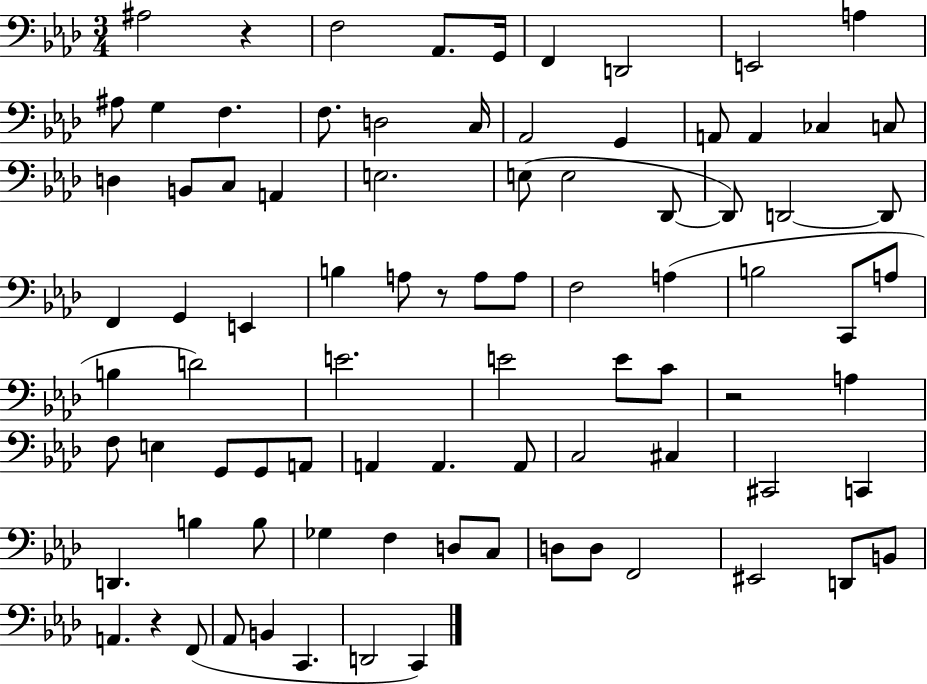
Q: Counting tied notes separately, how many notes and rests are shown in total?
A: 86